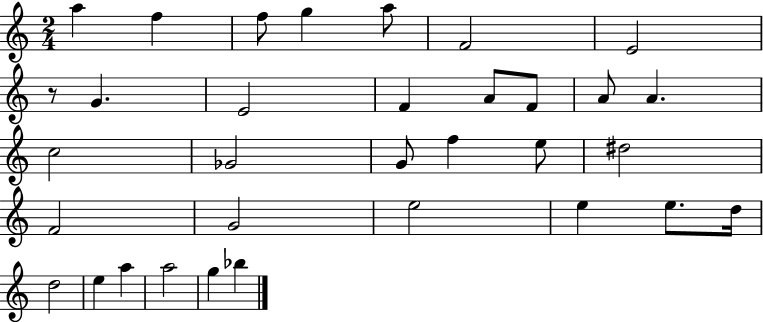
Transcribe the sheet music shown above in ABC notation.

X:1
T:
M:2/4
L:1/8
K:C
a2 f2 | f g2 a | F4 | E4 |
z G3 | E4 | F2 A F | A A3 |
c4 | _G4 | G f2 e | ^d4 |
F4 | G4 | e4 | e2 e3/2 d/2 |
d4 | e2 a2 | a4 | g2 _b2 |]